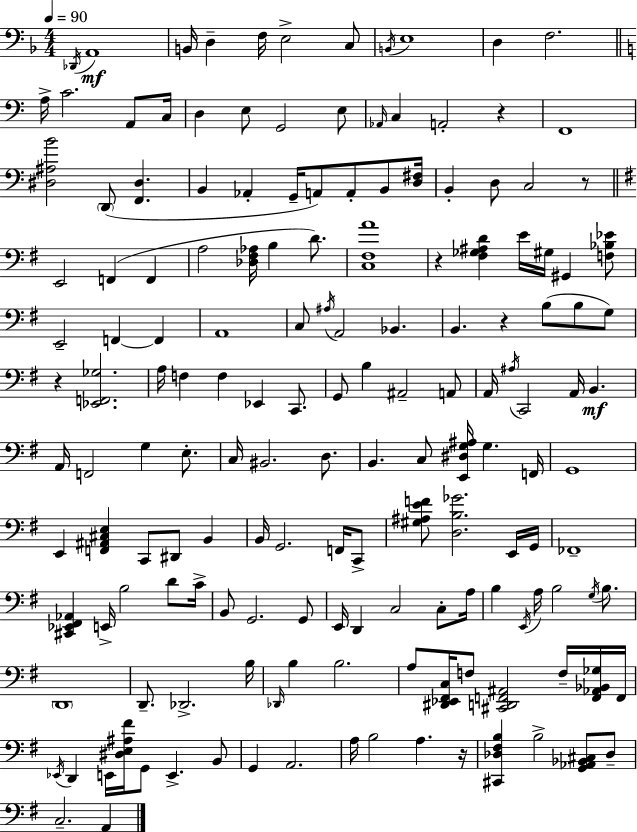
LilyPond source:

{
  \clef bass
  \numericTimeSignature
  \time 4/4
  \key d \minor
  \tempo 4 = 90
  \acciaccatura { des,16 }\mf a,1 | b,16 d4-- f16 e2-> c8 | \acciaccatura { b,16 } e1 | d4 f2. | \break \bar "||" \break \key c \major a16-> c'2. a,8 c16 | d4 e8 g,2 e8 | \grace { aes,16 } c4 a,2-. r4 | f,1 | \break <dis ais b'>2 \parenthesize d,8( <f, dis>4. | b,4 aes,4-. g,16-- a,8) a,8-. b,8 <d fis>16 | b,4-. d8 c2 r8 | \bar "||" \break \key g \major e,2 f,4( f,4 | a2 <des fis aes>16 b4 d'8.) | <c fis a'>1 | r4 <fis ges ais d'>4 e'16 gis16 gis,4 <f bes ees'>8 | \break e,2-- f,4~ f,4 | a,1 | c8 \acciaccatura { ais16 } a,2 bes,4. | b,4. r4 b8( b8 g8) | \break r4 <ees, f, ges>2. | a16 f4 f4 ees,4 c,8. | g,8 b4 ais,2-- a,8 | a,16 \acciaccatura { ais16 } c,2 a,16 b,4.\mf | \break a,16 f,2 g4 e8.-. | c16 bis,2. d8. | b,4. c8 <e, dis g ais>16 g4. f,16 | g,1 | \break e,4 <f, ais, cis e>4 c,8 dis,8 b,4 | b,16 g,2. f,16 c,8-> | <gis ais e' f'>8 <d b ges'>2. e,16 g,16 | fes,1-- | \break <cis, ees, fis, aes,>4 e,16-> b2 d'8 c'16-> | b,8 g,2. g,8 | e,16 d,4 c2 c8-. a16 | b4 \acciaccatura { e,16 } a16 b2 \acciaccatura { g16 } b8. | \break \parenthesize d,1 | d,8.-- des,2.-> b16 | \grace { des,16 } b4 b2. | a8 <dis, ees, fis, c>16 f8 <cis, d, f, ais,>2 f16-- <f, aes, bes, ges>16 f,16 | \break \acciaccatura { ees,16 } d,4 e,16 <dis e ais fis'>16 g,8 e,4.-> b,8 | g,4 a,2. | a16 b2 a4. r16 | <cis, des fis b>4 b2-> <g, aes, bes, cis>8 des8-- | \break c2.-- a,4 | \bar "|."
}